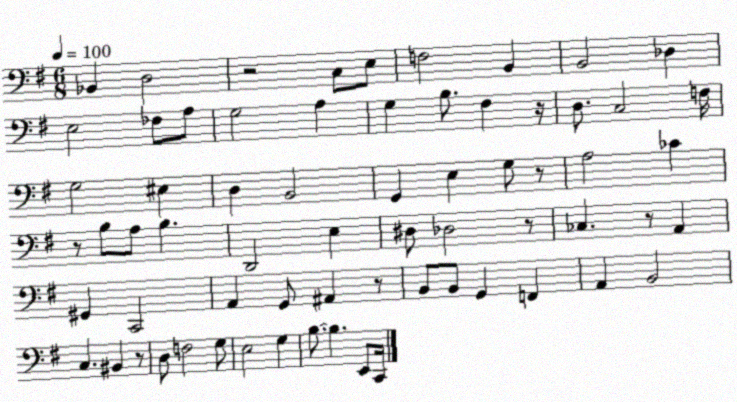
X:1
T:
M:6/8
L:1/8
Q:1/4=100
K:G clef=bass
_B,,2 D,4 | z4 C, E, | =F,4 B,,2 | B,,4 _D,2 |
E,4 _F, A, | G,4 A,2 | G,2 B,3/2 F,2 z/2 | D,3/2 C,4 =F,/2 |
G,4 ^E,2 | D,2 B,,4 | G,,2 E,2 G, z | A,4 _C2 |
z B, A, B,3 | D,,4 E,2 | ^D, _D,4 z | _C,3 z A,,2 |
^G,,2 C,,4 | A,,2 G,, ^A,,2 z | B,, B,, G,,2 =F,,2 | A,,2 B,,4 |
C,3 ^B,,2 z | D, =F,4 G, | E,4 G,2 | B,3/2- B,3 E,, C,,/2 |]